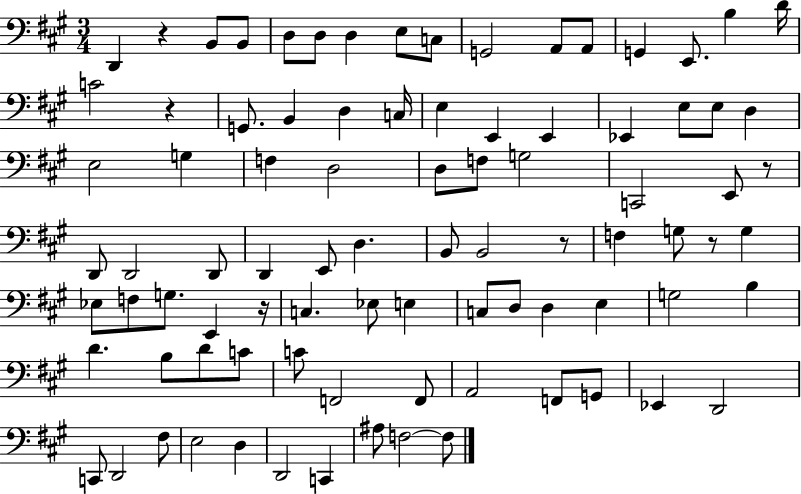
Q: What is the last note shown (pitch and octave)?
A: F3